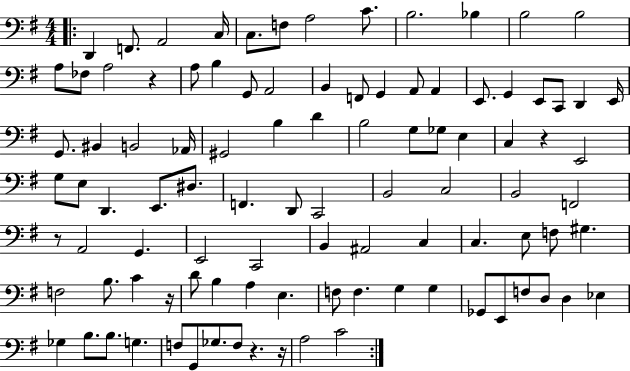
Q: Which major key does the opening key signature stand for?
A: G major